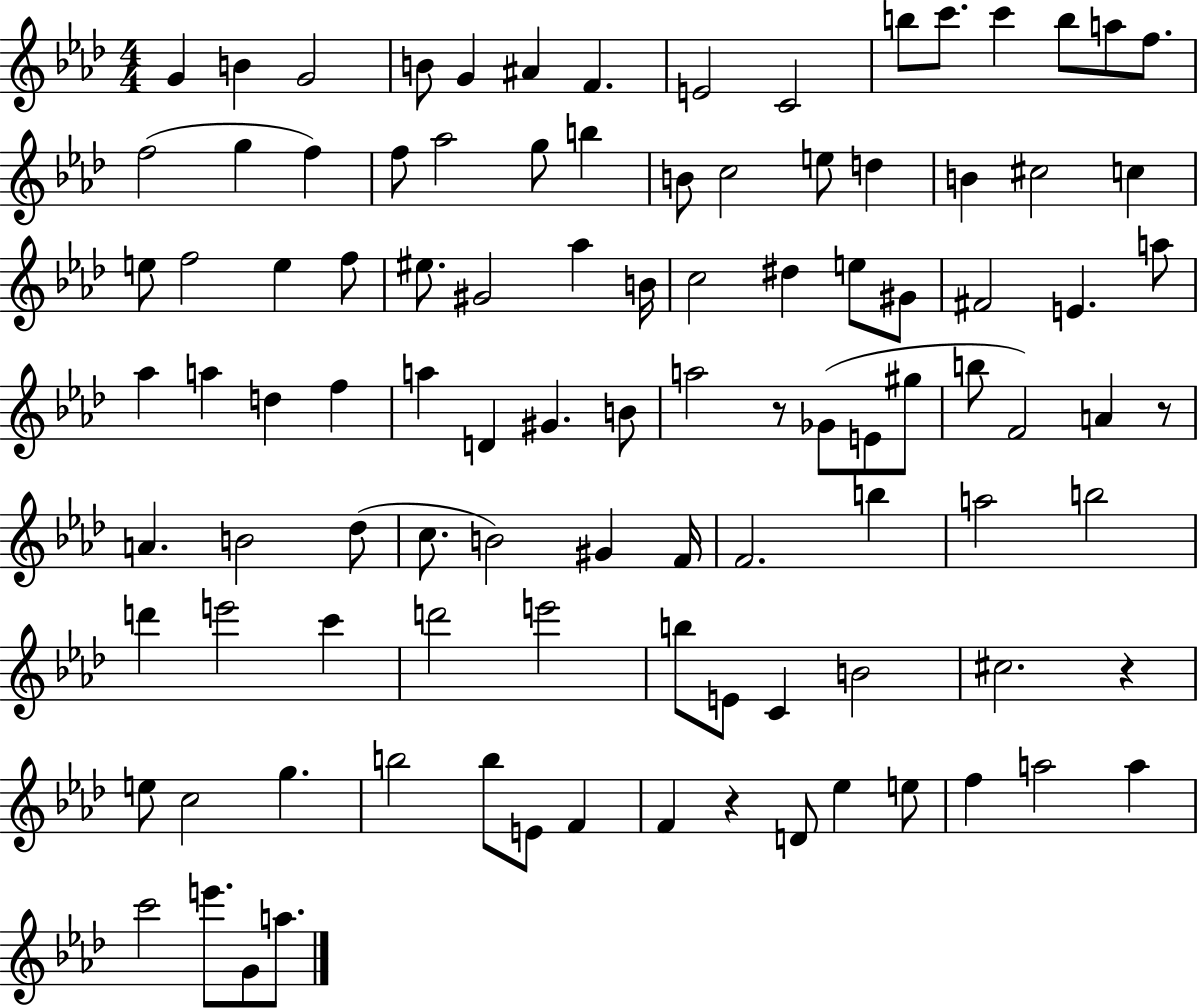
X:1
T:
M:4/4
L:1/8
K:Ab
G2 =B2 G4 | =B G2 ^A2 F3 | =E4 C4 | =b c'3/2 c'2 =b =a f3/2 |
(f4 g2 f2) | f a4 g =b2 | =B c4 =e =d2 | =B2 ^c4 =c2 |
=e f4 =e2 f | ^e3/2 ^G4 a2 =B/2 | c4 ^d2 =e ^G | ^F4 =E3 =a |
a2 =a2 =d2 f2 | =a2 =D2 ^G3 =B | =a4 z (_G =E ^g | =b F4) =A2 z |
=A3 =B4 (d | c3/2 =B4) ^G2 F/2 | F6 =b2 | =a4 =b4 |
=d'2 =e'4 c'2 | =d'4 =e'4 | =b =E C2 =B4 | ^c6 z2 |
=e c4 g3 | =b4 =b =E F2 | F2 z2 =D e2 =e | f2 =a4 =a2 |
c'4 =e'3/2 G =a3/2 |]